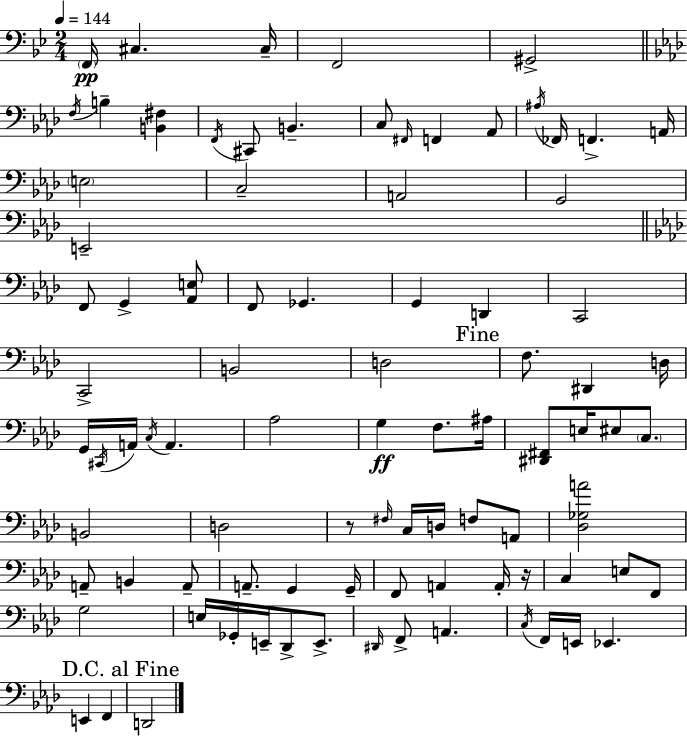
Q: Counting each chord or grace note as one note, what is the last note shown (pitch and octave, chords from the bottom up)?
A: D2